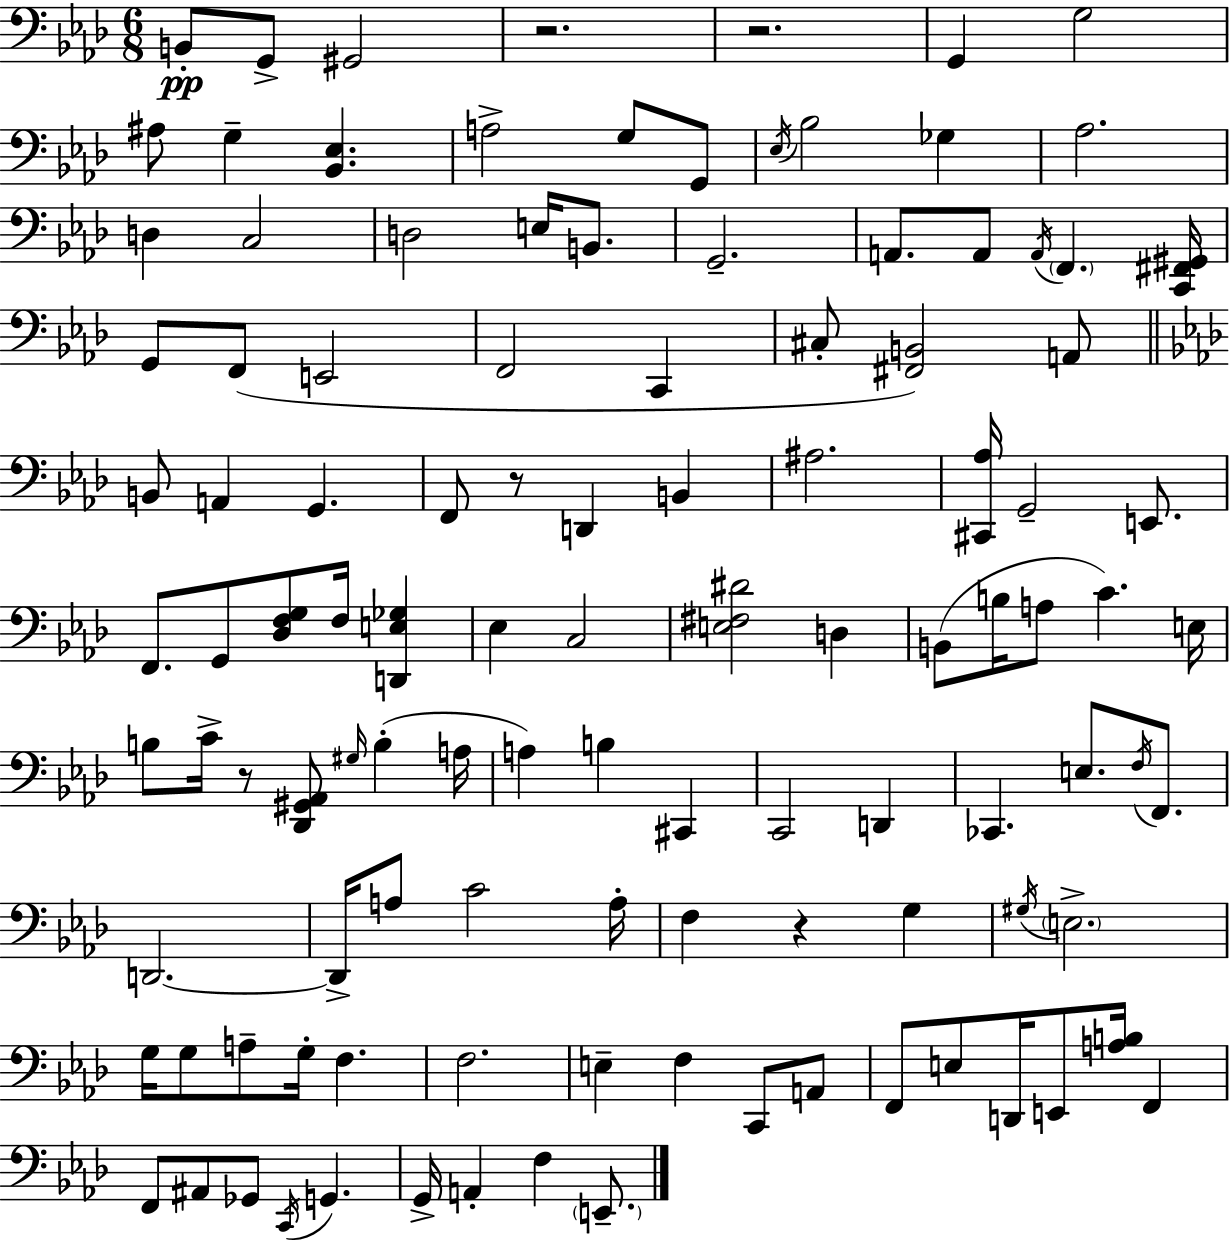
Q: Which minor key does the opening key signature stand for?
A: F minor